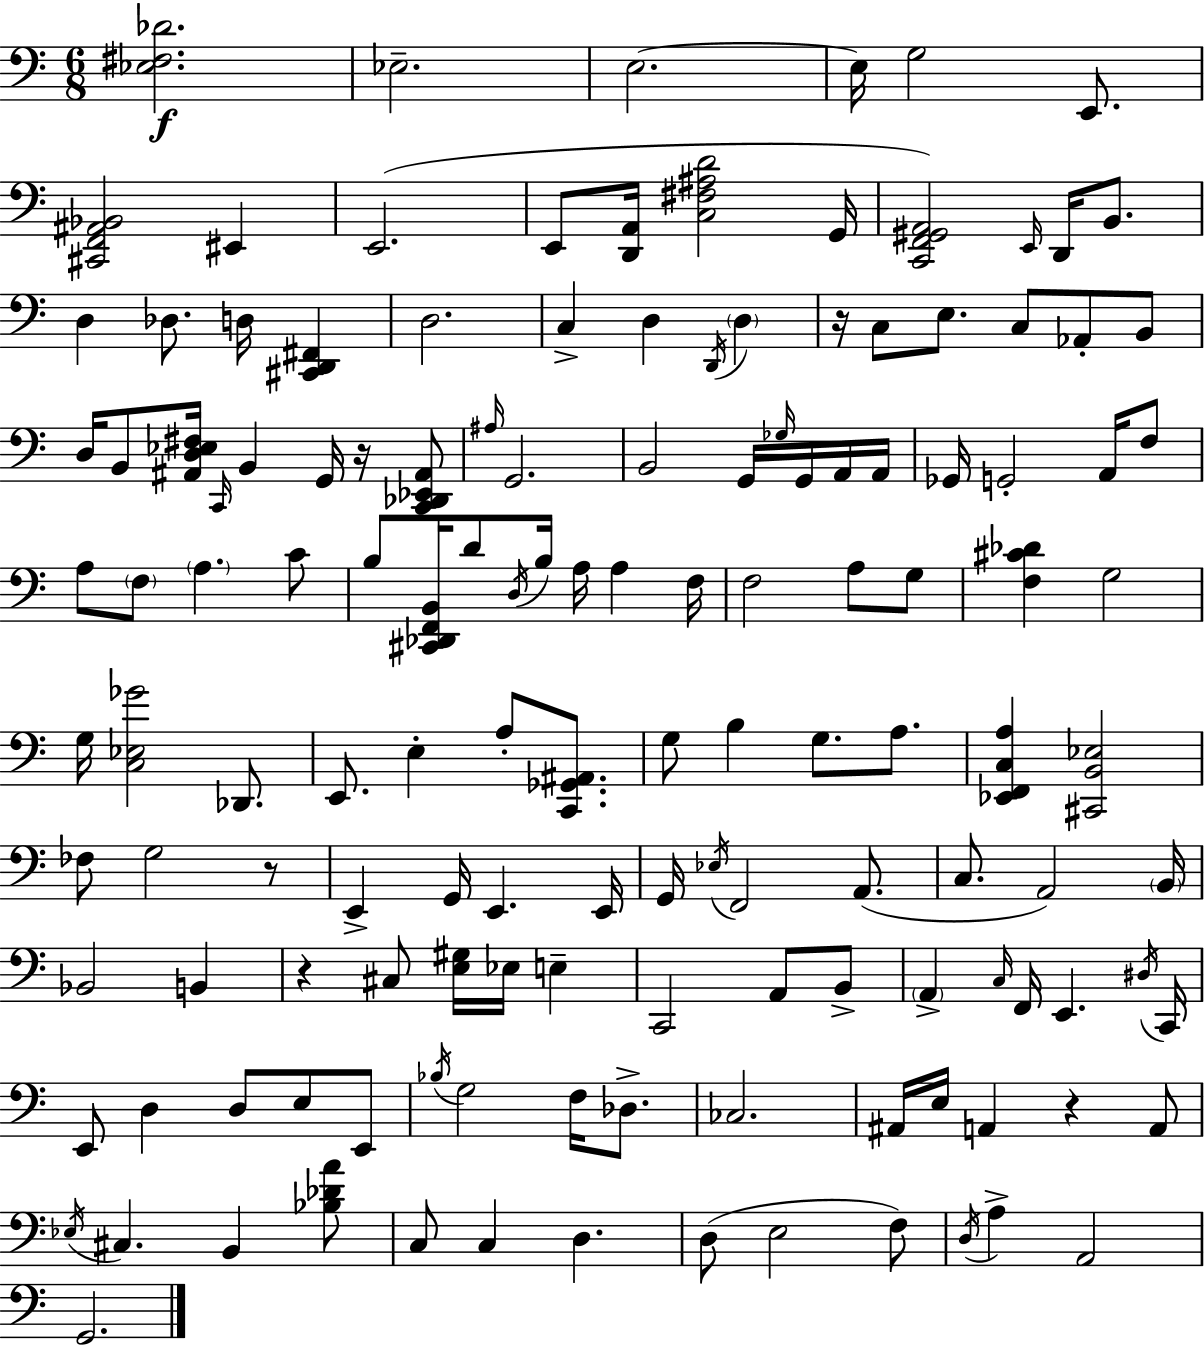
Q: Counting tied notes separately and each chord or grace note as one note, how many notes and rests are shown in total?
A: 141